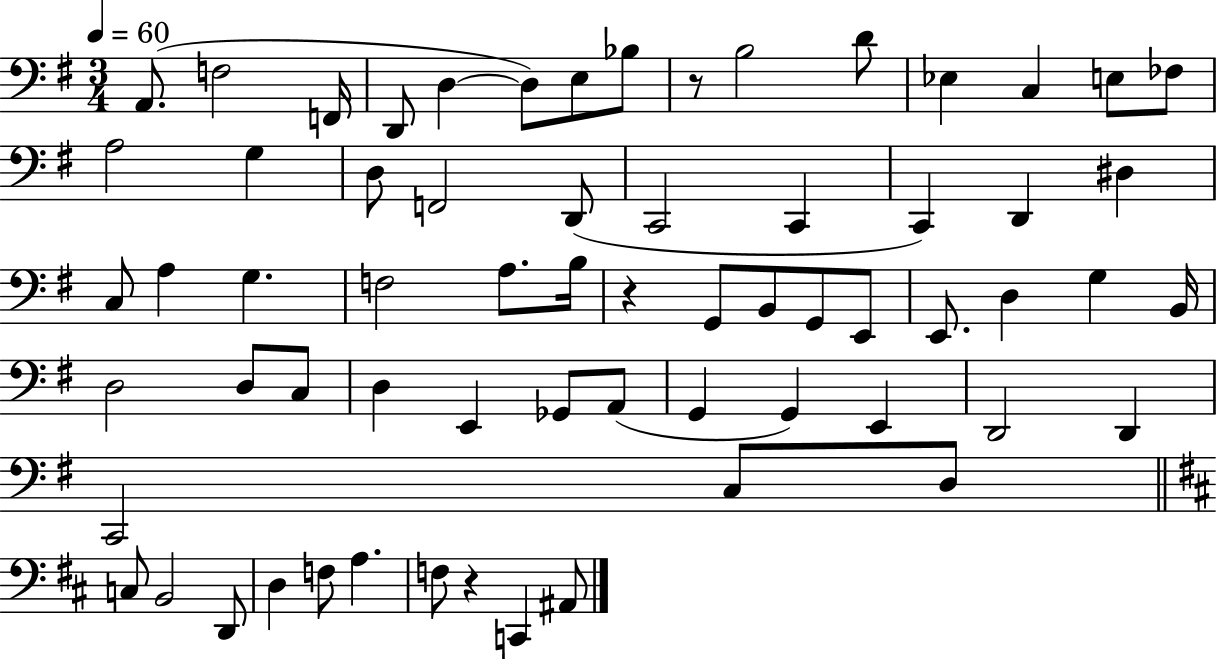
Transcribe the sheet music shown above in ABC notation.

X:1
T:
M:3/4
L:1/8
Q:1/4=60
K:G clef=bass
(A,,3/2 =F,4 =F,,/2 | D,, D,2- D,) E, _B, | z B,4 D | _E,2 C,2 =E, _F, |
A,4 G,2 | D, =F,,4 (D,, | C,,4 C,,2 | C,,2) D,,2 ^D,2 |
C, A,2 G,3 | =F,4 A,3/2 B,/2 | z2 G,, B,, G,, E,, | E,,3/2 D,2 G,2 B,,/2 |
D,4 D, C, | D,2 E,,2 _G,, (A,, | G,,2 G,,2) E,,2 | D,,4 D,,2 |
C,,4 C, D, ||
K:Bm clef=bass
=C, B,,4 D,, | D,2 =F, A,3 | =F, z2 =C,,2 ^A,, |]